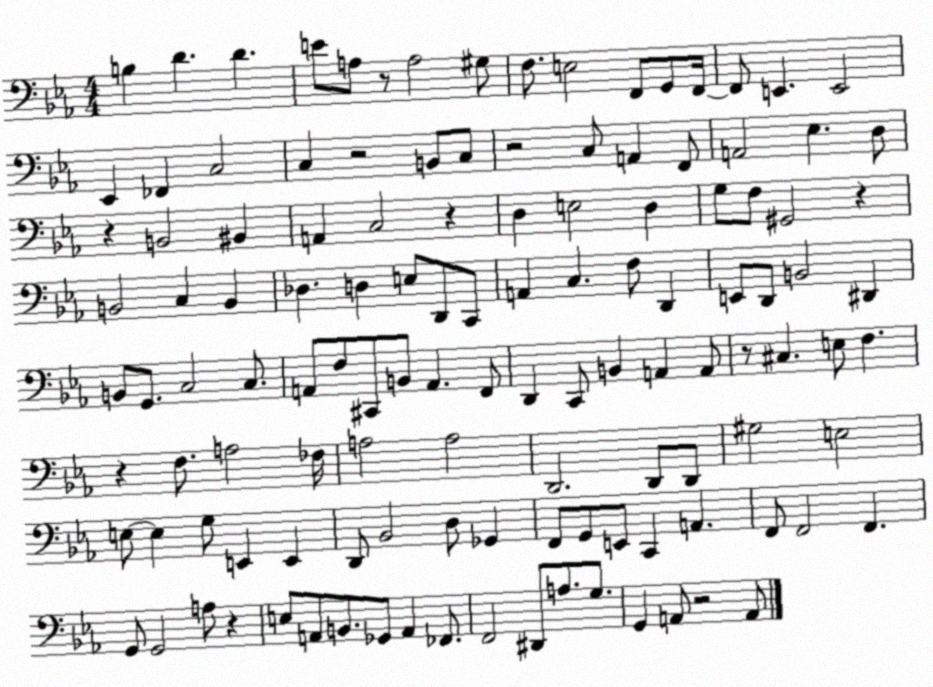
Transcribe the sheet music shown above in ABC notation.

X:1
T:
M:4/4
L:1/8
K:Eb clef=bass
=B,2 D3 D3 | =E =A, z =A,4 ^G, | F,3/2 =E,4 F,, G,, F,,/2- | F,, =E,,3 =E,,4 |
E,,2 _F,,2 C,4 | C,2 z4 =B,, C, | z4 C, =A,,2 F,, | =A,,4 E,3 D, |
z2 =B,,4 ^B,,2 | =A,,2 C,4 z2 | D,2 =E,4 D,2 | G, F, ^G,,4 z2 |
=B,,4 C,2 =B,,2 | _D,3 =D,2 =E, =D,, C,, | =A,,2 C,3 F, D,,2 | =E,, D,, =B,,4 ^D,,2 |
=B,, G,,3/2 C,4 C,3/2 | =A,, F, ^C,, =B,, =A,,3 F,, | D,,2 C,, =B,,2 =A,,2 =A,, | z ^C,3 =E, F,3 |
z2 F,3/2 =A,4 _F,/2 | =A,4 =A,4 | D,,6 D,, D,, | ^G,4 =E,4 |
=E,- =E,2 G, =E,,2 =E,,2 | D,, B,,4 D, _G,,2 | F,, G,, =E,, C,,2 =A,,3 | F,, F,,4 F,,3 |
G,, G,,4 =A, z2 | =E, =A,, =B,,3/2 _G,, =A,,2 _F,,3/2 | F,,4 ^D,, =A,3/2 G,3/2 | G,,2 =A,, z4 =A,, |]